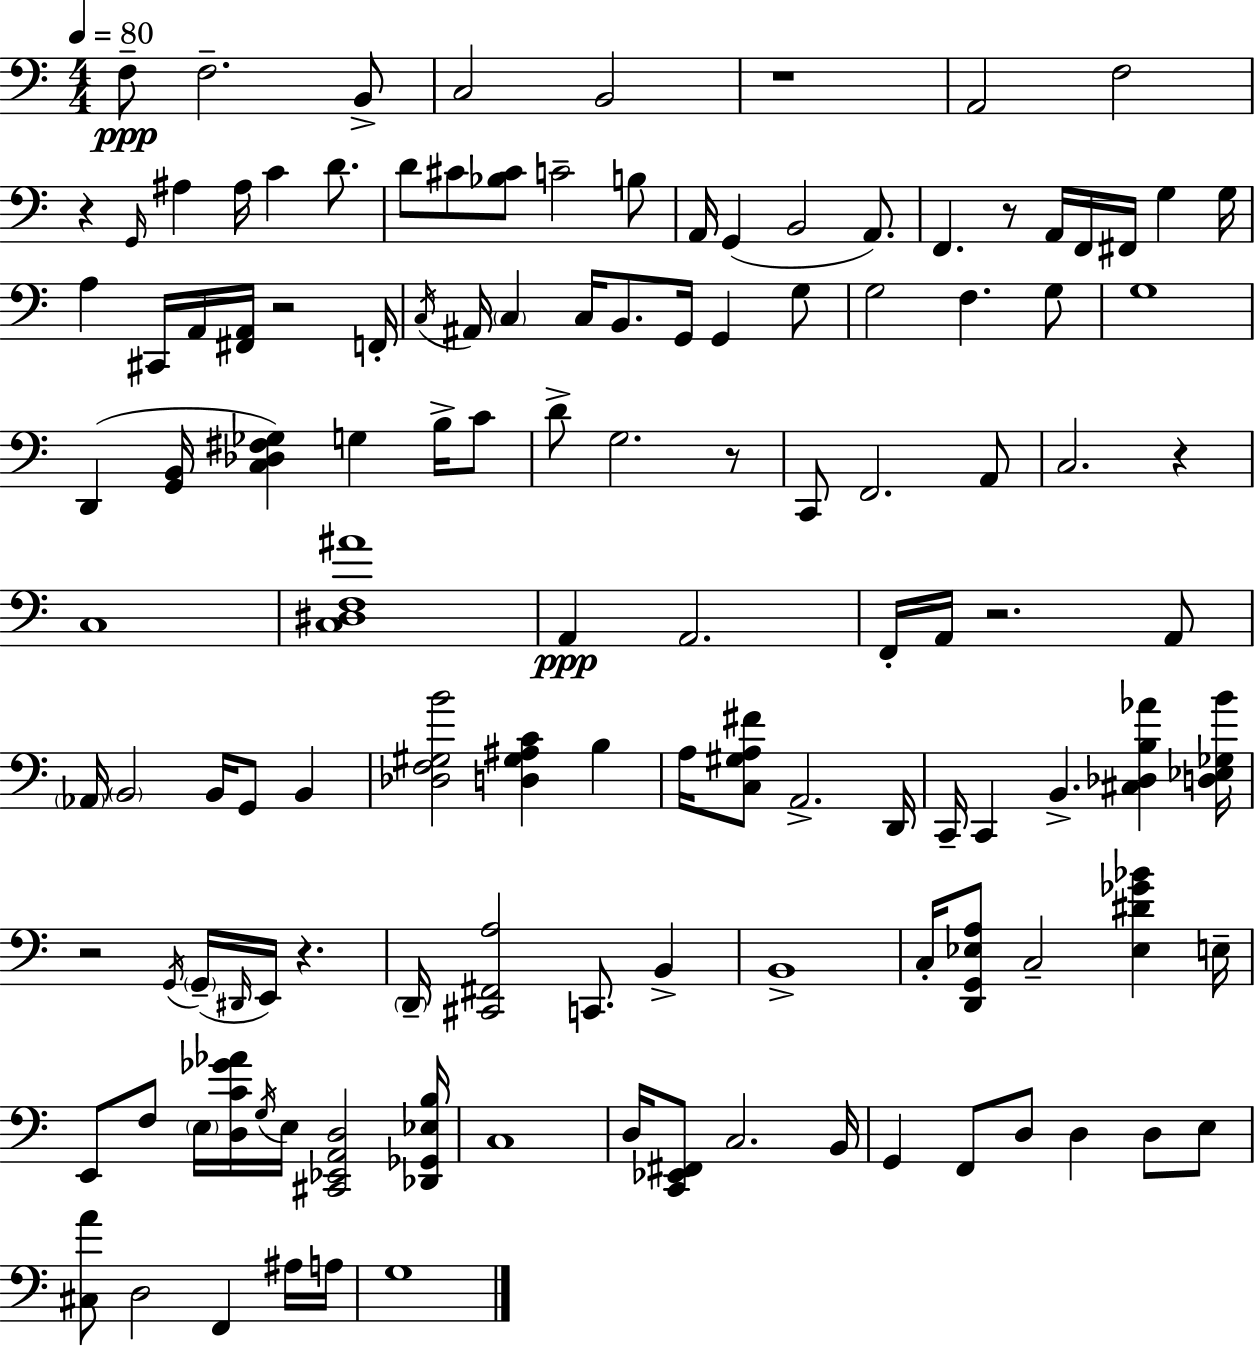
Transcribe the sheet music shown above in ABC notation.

X:1
T:
M:4/4
L:1/8
Q:1/4=80
K:Am clef=bass
!ppp!!tenuto!F, !tenuto!F,6 !accent!B,, | C,4 B,,4 | z8 | A,,4 F,4 |
z2 {G,,/2} ^A,2 ^A,/2 C2 D3/2 | D ^C [_B,^C] !tenuto!=C4 =B, | A,,/2 (G,,2 B,,4 A,,3/2) | F,,3 z A,,/2 F,,/2 ^F,,/2 G,2 G,/2 |
A,2 ^C,,/2 A,,/2 [^F,,A,,]/2 z4 .=F,,/2 | {/C,/2} ^A,,/2 C,2 C,/2 B,,3/2 G,,/2 G,,2 G, | G,4 F,3 G, | G,8 |
(D,,2 [G,,B,,]/2 [C,_D,^F,_G,]2) =G,2 !accent!B,/2 C | !accent!D G,6 z | C,, F,,6 A,, | C,6 z2 |
C,8 | [C,^D,F,^A]8 | !ppp!A,,2 A,,6 | .F,,/2 A,,/2 z6 A,, |
_A,,/2 B,,4 B,,/2 G,, B,,2 | [_D,F,^G,B]4 [=D,^G,^A,C]2 B,2 | A,/2 [C,^G,A,^F] !accent!A,,6 D,,/2 | !tenuto!C,,/2 C,,2 !accent!B,,3 [^C,_D,B,_A]2 [=D,_E,_G,B]/2 |
z4 {/G,,/2} (!tenuto!G,,/2 {^D,,/2} E,,/2) z3 | !tenuto!D,,/2 [^C,,^F,,A,]4 =C,,3/2 !accent!B,,2 | !accent!B,,8 | .C,/2 [D,,G,,_E,A,] !tenuto!C,4 [_E,^D_G_B]2 !tenuto!=E,/2 |
E,, F, E,/2 [D,C_G_A]/2 {/=G,/2} E,/2 [^C,,_E,,=A,,D,]4 [_D,,_G,,_E,B,]/2 | C,8 | D,/2 [C,,_E,,^F,,] C,6 B,,/2 | G,,2 F,, D, D,2 D, E, |
[^C,A] D,4 F,,2 ^A,/2 =A,/2 | G,8 |]